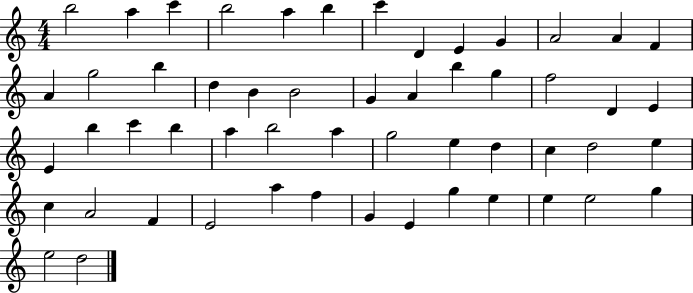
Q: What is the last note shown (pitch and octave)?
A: D5